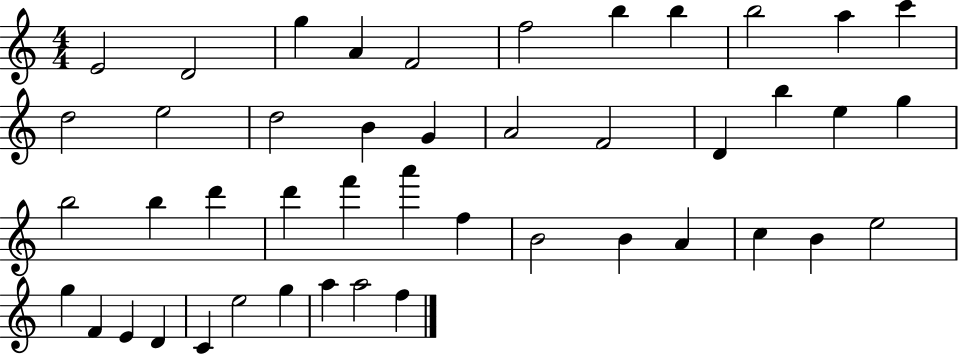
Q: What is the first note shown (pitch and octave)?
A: E4